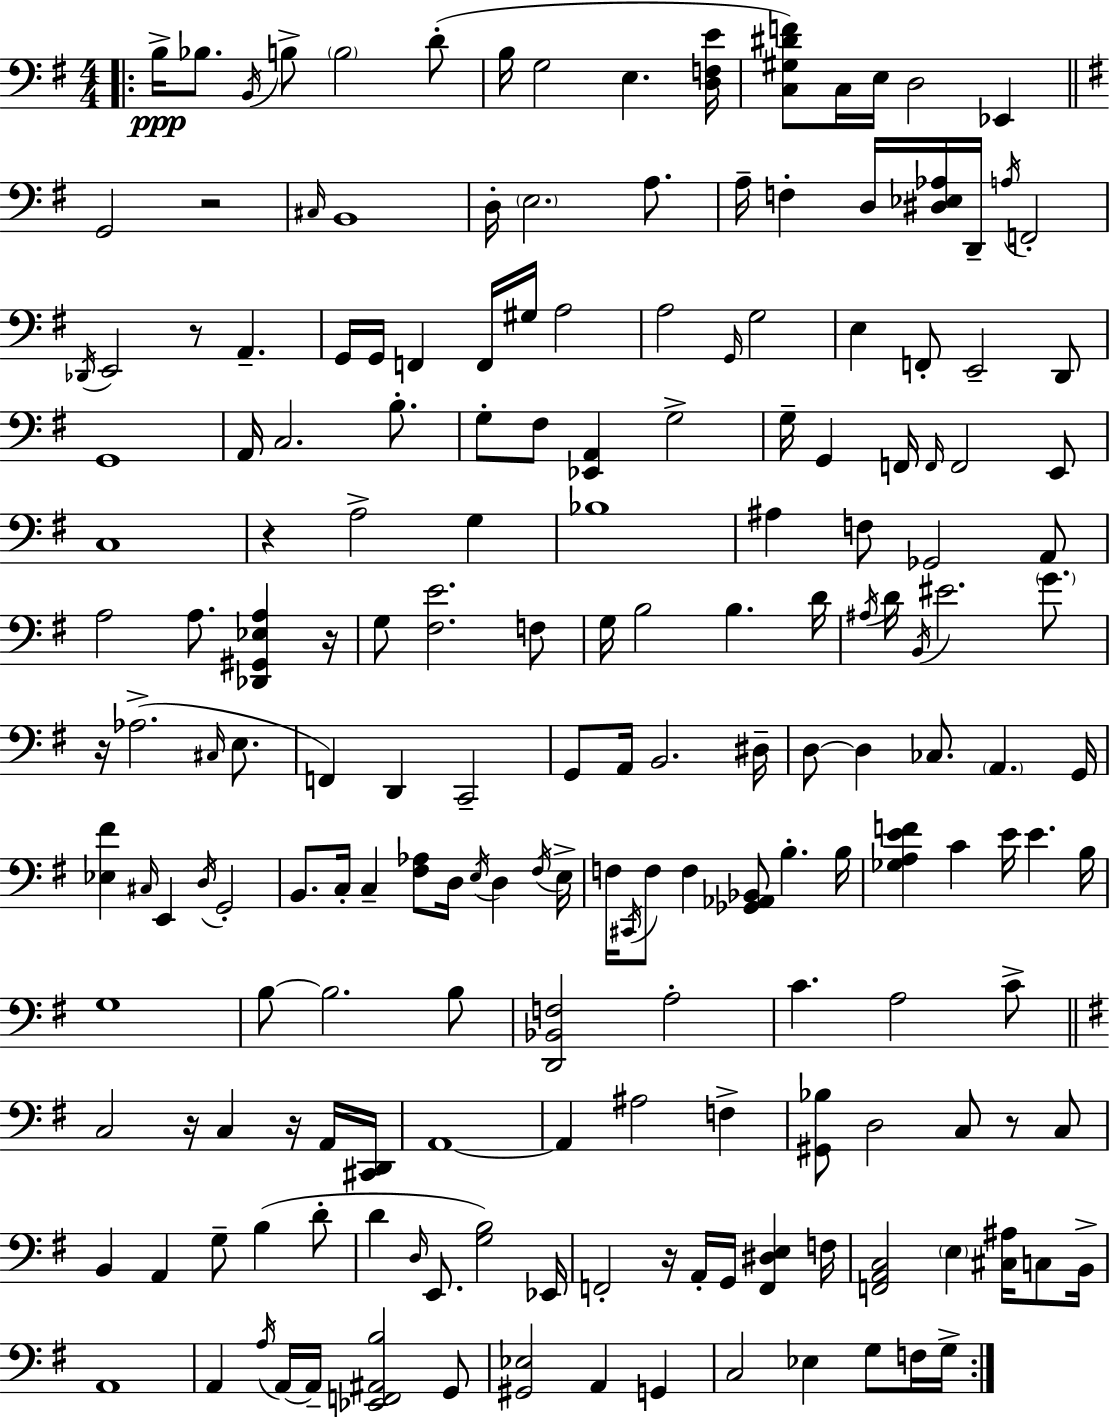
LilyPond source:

{
  \clef bass
  \numericTimeSignature
  \time 4/4
  \key g \major
  \repeat volta 2 { \bar ".|:" b16->\ppp bes8. \acciaccatura { b,16 } b8-> \parenthesize b2 d'8-.( | b16 g2 e4. <d f e'>16 | <c gis dis' f'>8) c16 e16 d2 ees,4 | \bar "||" \break \key g \major g,2 r2 | \grace { cis16 } b,1 | d16-. \parenthesize e2. a8. | a16-- f4-. d16 <dis ees aes>16 d,16-- \acciaccatura { a16 } f,2-. | \break \acciaccatura { des,16 } e,2 r8 a,4.-- | g,16 g,16 f,4 f,16 gis16 a2 | a2 \grace { g,16 } g2 | e4 f,8-. e,2-- d,8 | \break g,1 | a,16 c2. b8.-. | g8-. fis8 <ees, a,>4 g2-> | g16-- g,4 f,16 \grace { f,16 } f,2 e,8 | \break c1 | r4 a2-> g4 | bes1 | ais4 f8 ges,2 a,8 | \break a2 a8. <des, gis, ees a>4 r16 | g8 <fis e'>2. f8 | g16 b2 b4. d'16 | \acciaccatura { ais16 } d'16 \acciaccatura { b,16 } eis'2. \parenthesize g'8. | \break r16 aes2.->( \grace { cis16 } e8. | f,4) d,4 c,2-- | g,8 a,16 b,2. dis16-- | d8~ d4 ces8. \parenthesize a,4. g,16 | \break <ees fis'>4 \grace { cis16 } e,4 \acciaccatura { d16 } g,2-. | b,8. c16-. c4-- <fis aes>8 d16 \acciaccatura { e16 } d4 \acciaccatura { fis16 } e16-> | f16 \acciaccatura { cis,16 } f8 f4 <ges, aes, bes,>8 b4.-. b16 | <ges a e' f'>4 c'4 e'16 e'4. b16 | \break g1 | b8~ b2. b8 | <d, bes, f>2 a2-. | c'4. a2 c'8-> | \break \bar "||" \break \key g \major c2 r16 c4 r16 a,16 <cis, d,>16 | a,1~ | a,4 ais2 f4-> | <gis, bes>8 d2 c8 r8 c8 | \break b,4 a,4 g8-- b4( d'8-. | d'4 \grace { d16 } e,8. <g b>2) ees,16 | f,2-. r16 a,16-. g,16 <f, dis e>4 f16 | <f, a, c>2 \parenthesize e4 <cis ais>16 c8 b,16-> | \break a,1 | a,4 \acciaccatura { a16 } a,16~ a,16-- <ees, f, ais, b>2 g,8 | <gis, ees>2 a,4 g,4 | c2 ees4 g8 f16 g16-> | \break }
}